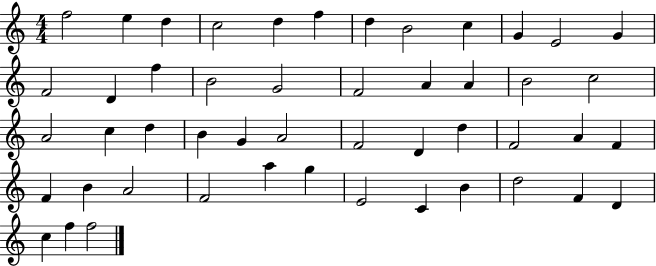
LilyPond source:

{
  \clef treble
  \numericTimeSignature
  \time 4/4
  \key c \major
  f''2 e''4 d''4 | c''2 d''4 f''4 | d''4 b'2 c''4 | g'4 e'2 g'4 | \break f'2 d'4 f''4 | b'2 g'2 | f'2 a'4 a'4 | b'2 c''2 | \break a'2 c''4 d''4 | b'4 g'4 a'2 | f'2 d'4 d''4 | f'2 a'4 f'4 | \break f'4 b'4 a'2 | f'2 a''4 g''4 | e'2 c'4 b'4 | d''2 f'4 d'4 | \break c''4 f''4 f''2 | \bar "|."
}